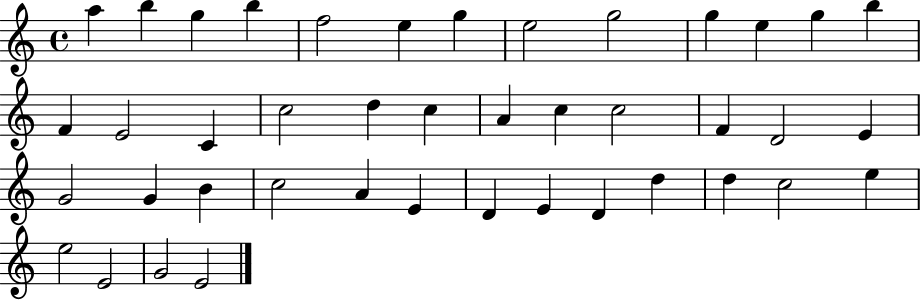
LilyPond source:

{
  \clef treble
  \time 4/4
  \defaultTimeSignature
  \key c \major
  a''4 b''4 g''4 b''4 | f''2 e''4 g''4 | e''2 g''2 | g''4 e''4 g''4 b''4 | \break f'4 e'2 c'4 | c''2 d''4 c''4 | a'4 c''4 c''2 | f'4 d'2 e'4 | \break g'2 g'4 b'4 | c''2 a'4 e'4 | d'4 e'4 d'4 d''4 | d''4 c''2 e''4 | \break e''2 e'2 | g'2 e'2 | \bar "|."
}